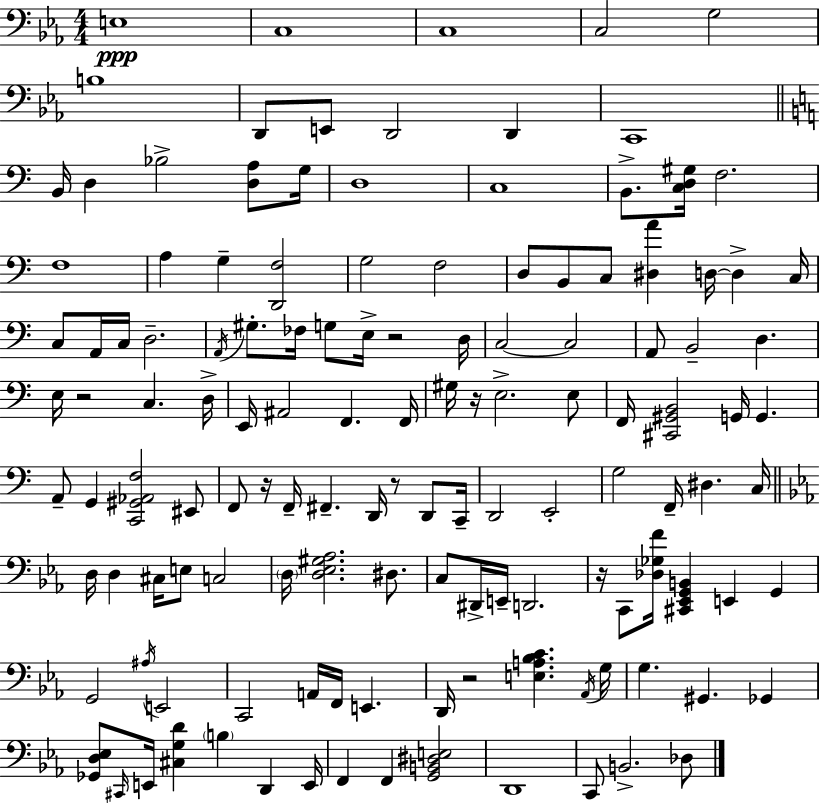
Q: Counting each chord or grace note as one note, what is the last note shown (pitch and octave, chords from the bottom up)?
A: Db3